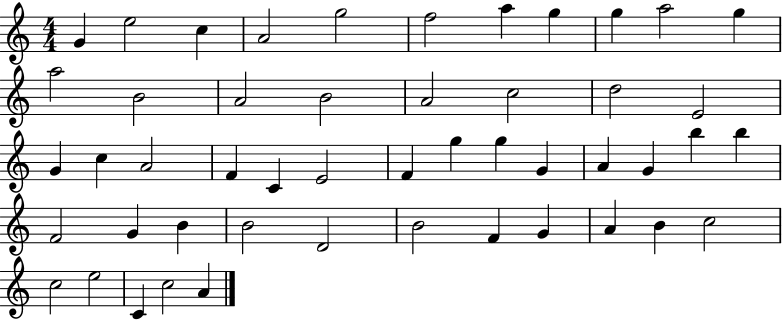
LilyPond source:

{
  \clef treble
  \numericTimeSignature
  \time 4/4
  \key c \major
  g'4 e''2 c''4 | a'2 g''2 | f''2 a''4 g''4 | g''4 a''2 g''4 | \break a''2 b'2 | a'2 b'2 | a'2 c''2 | d''2 e'2 | \break g'4 c''4 a'2 | f'4 c'4 e'2 | f'4 g''4 g''4 g'4 | a'4 g'4 b''4 b''4 | \break f'2 g'4 b'4 | b'2 d'2 | b'2 f'4 g'4 | a'4 b'4 c''2 | \break c''2 e''2 | c'4 c''2 a'4 | \bar "|."
}